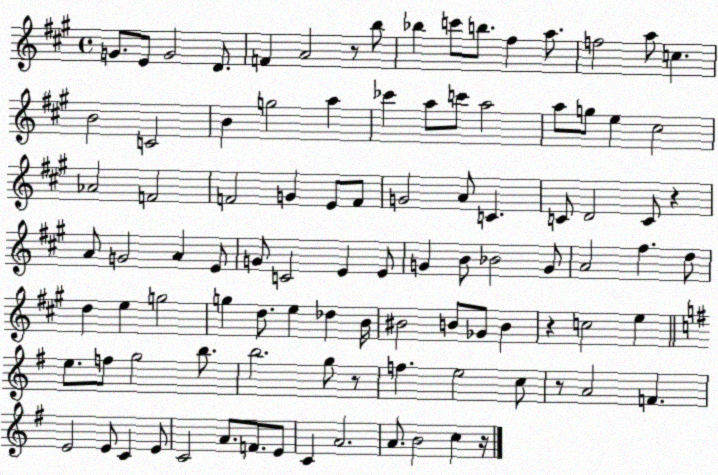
X:1
T:
M:C
L:1/8
K:A
=G3/2 E =G4 D3/2 | =F2 A4 z b | _b2 =c' =b3/2 f2 a3/2 | =f4 a =c3 |
B4 =C4 | B2 =g4 a2 | _c'2 a =c' a4 | a =g e2 c4 |
_A4 =F4 | =F4 =G2 E =F | =G4 A =C3 | =C D4 =C z2 |
A =G4 A2 E | =G =C4 E2 E | =G2 B _B4 =G | A4 f3 d |
d2 e2 =g4 | =g2 d3/2 e2 _d2 B/2 | ^B4 =B _G =B2 | z2 =c4 e2 ||
K:Em
e3/2 =f g4 b3/2 | b6 g z | =f3 e4 c | z A4 =F3 |
E4 E C2 E | C4 A3/2 =F3/2 E | C2 A6 | A3/2 B4 c2 z/2 |]